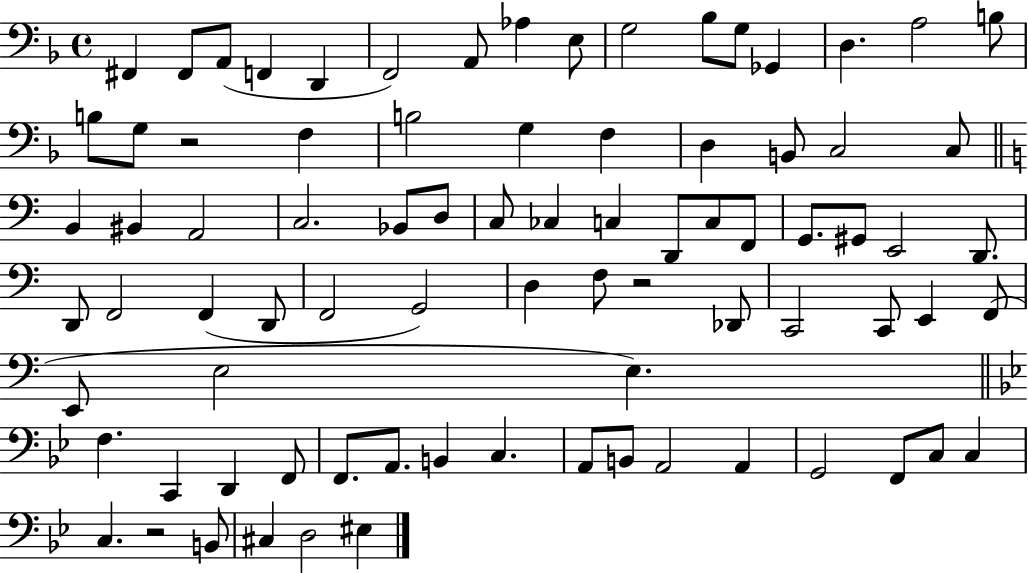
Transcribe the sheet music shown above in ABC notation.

X:1
T:
M:C
L:1/8
K:F clef=bass
^F,,2 ^F,, (A,, =F,,2 D,,2 | F,,4) A,, _A,2 E, | G,4 B, G, _G,,2 | D,3 A,4 =B, |
=B, G, z4 F,2 | =B,4 G,2 F,2 | D,2 =B,, C,4 C, ||
K:C clef=bass
B,,2 ^B,,2 A,,4 | C,6 _B,, D, | C, _C,2 =C,2 D,, =C, F,, | G,,3/2 ^G,, E,,4 D,,3/2 |
D,, F,,4 (F,,2 D,, | F,,4 G,,4) | D,2 F, z4 _D,, | C,,4 C,, E,,2 (F,, |
E,, E,4 E,3) ||
K:Gm clef=bass
F,3 C,,2 D,,2 F,, | F,,3/2 A,,3/2 =B,,2 C,3 | A,, =B,, A,,4 A,,2 | G,,4 F,, C, C,2 |
C,3 z4 =B,, | ^C,2 D,4 ^E,2 |]